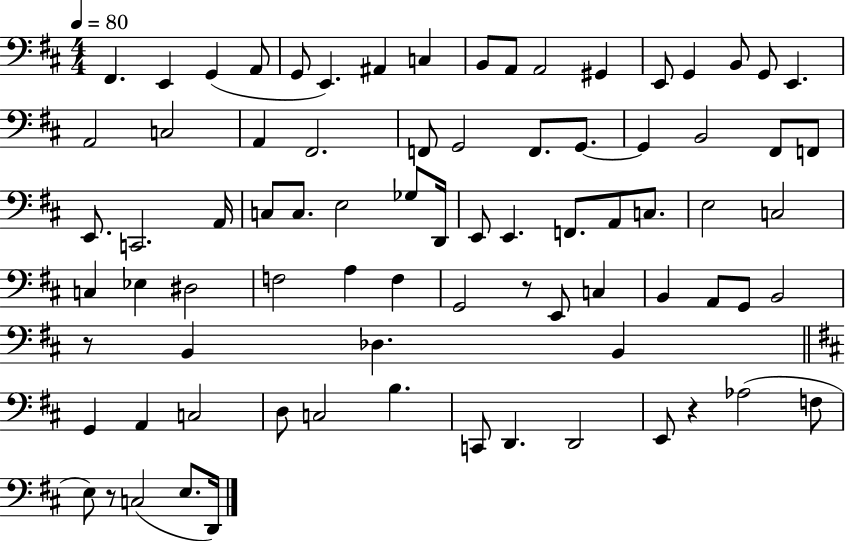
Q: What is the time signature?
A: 4/4